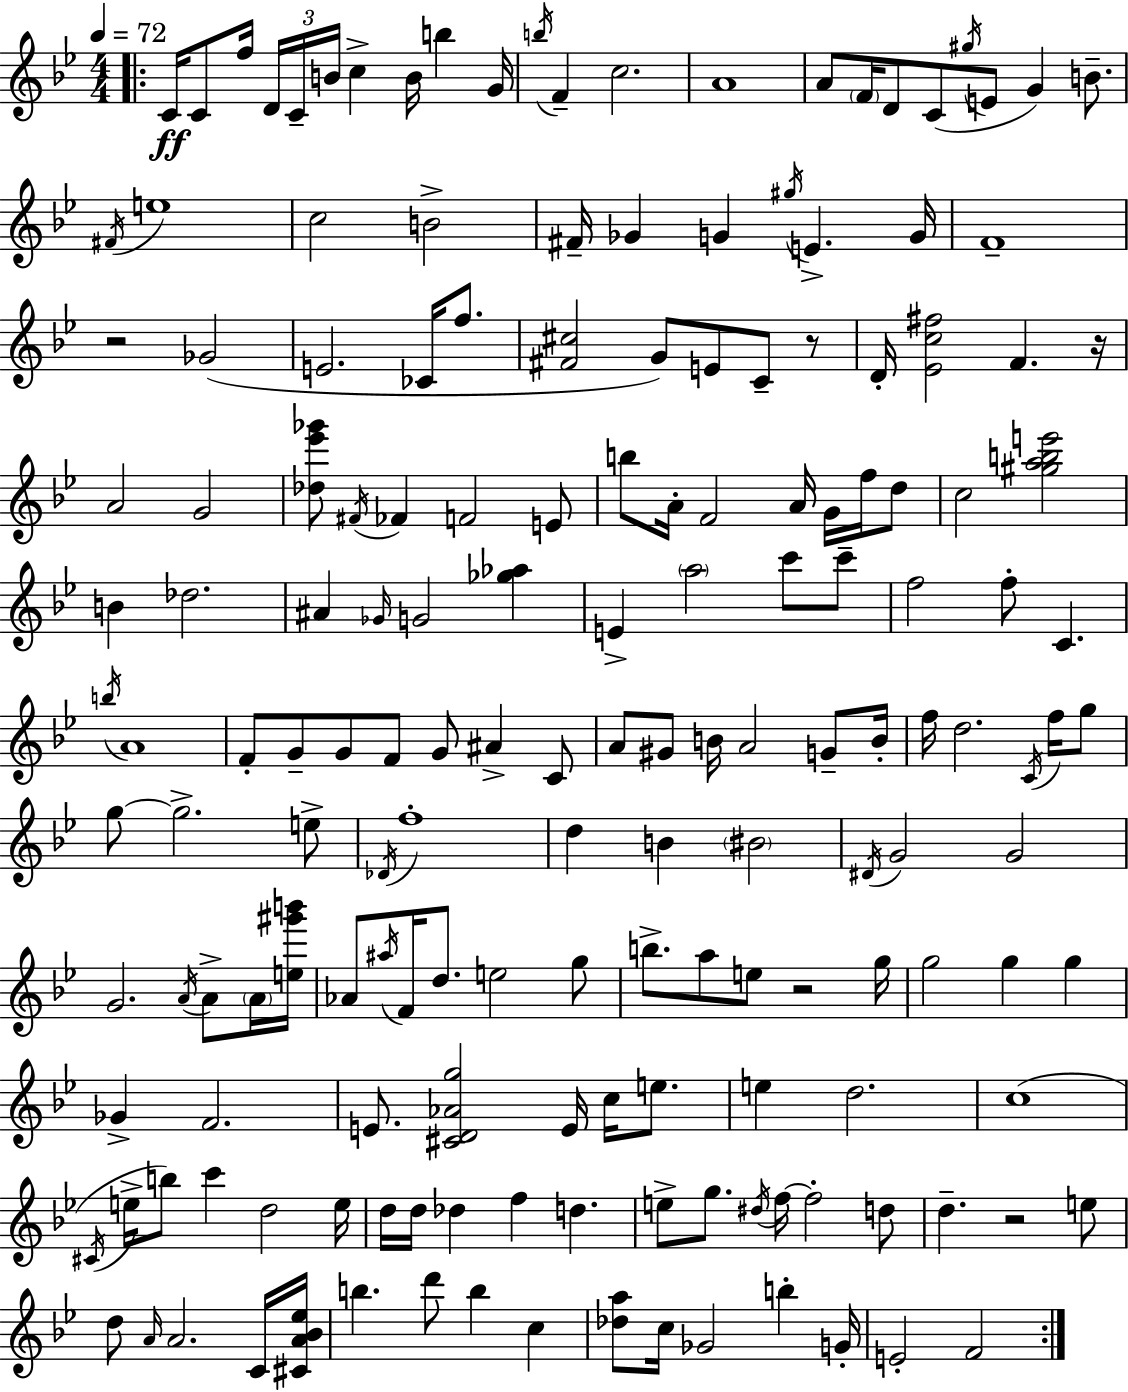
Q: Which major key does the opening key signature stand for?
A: Bb major